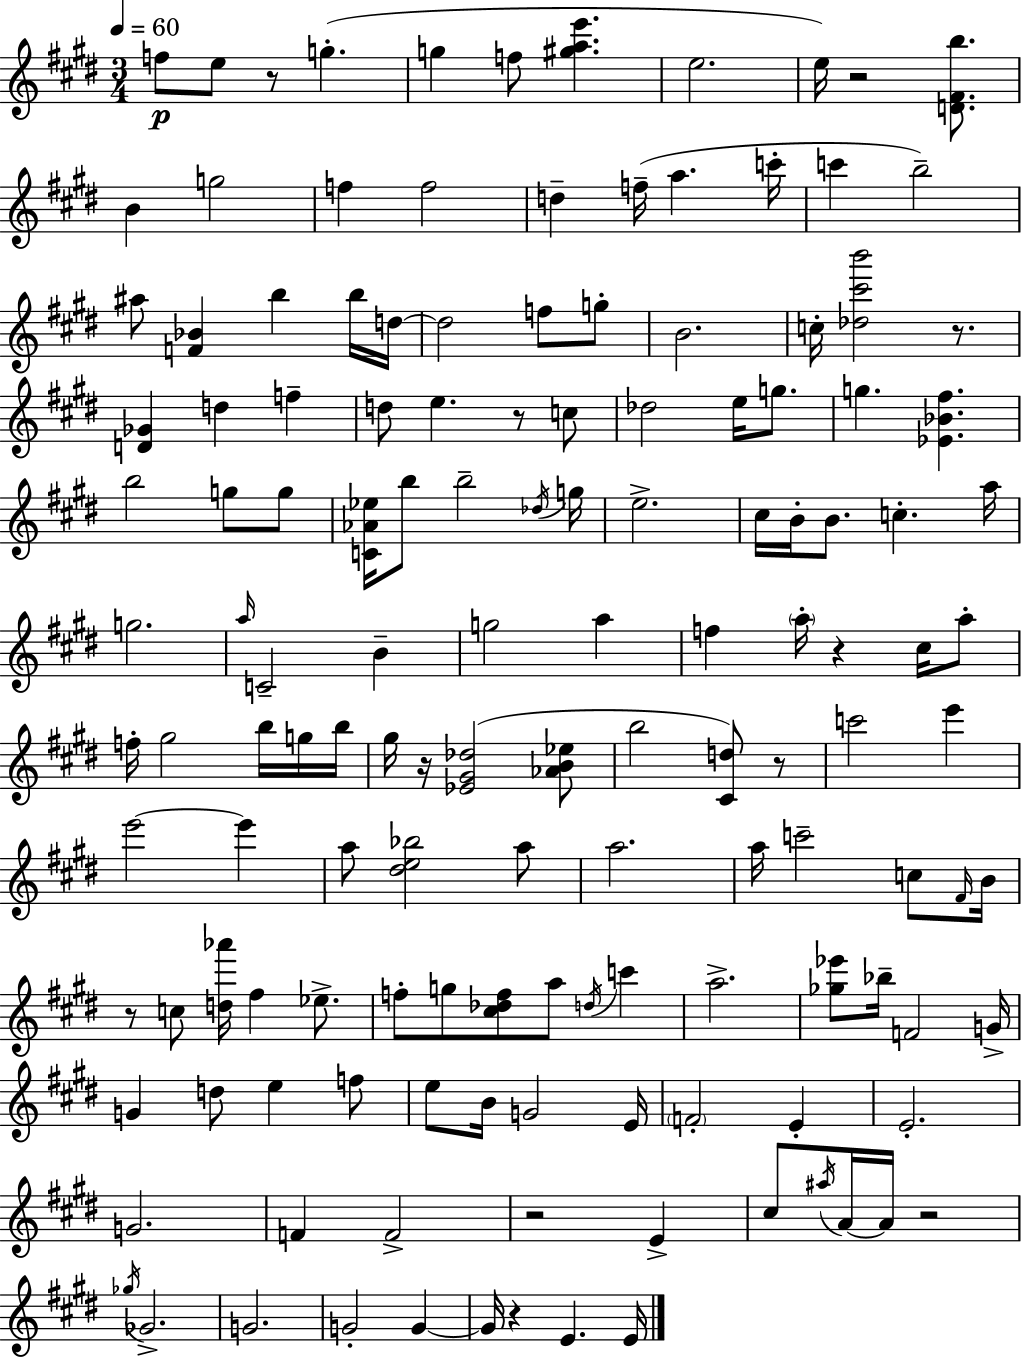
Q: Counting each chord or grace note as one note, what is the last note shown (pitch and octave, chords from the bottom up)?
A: E4